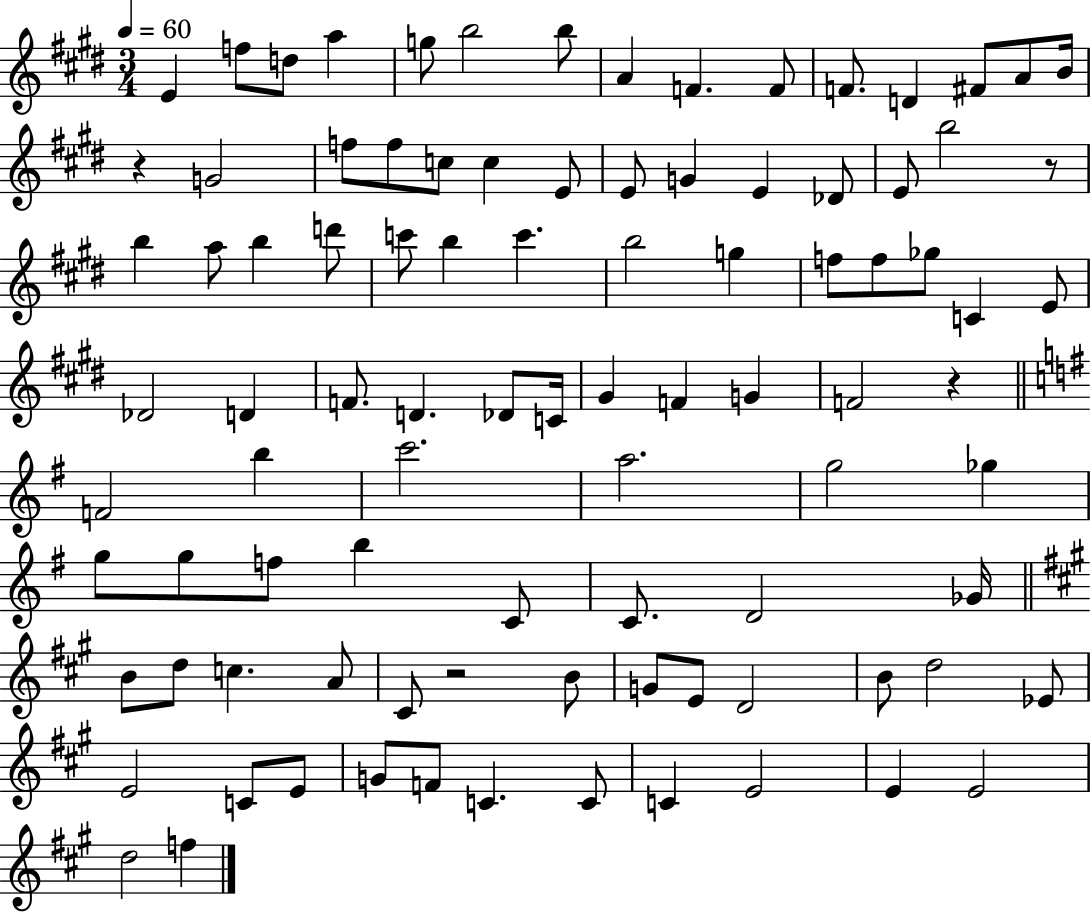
X:1
T:
M:3/4
L:1/8
Q:1/4=60
K:E
E2 =f =d a2 | =g b4 b | A2 =F3 =F | =F3/2 =D2 ^F A B/2 |
z2 =G4 | =f =f =c =c2 E | E =G2 E2 _D | E b4 z |
b2 a b2 =d' | =c' b2 =c'3 | b4 =g2 | =f =f _g =C2 E |
_D4 =D2 | =F3/2 =D3 _D =C/2 | G2 =F2 =G2 | =F4 z2 ||
K:G
=F4 b2 | c'6 | a6 | g4 _g2 |
g g =f b2 C | C3/2 D4 _G/2 ||
K:A
B d =c3 A | C z4 B | =G E D4 | B d4 _E |
E4 =C E | =G =F =C3 =C | =C2 E4 | E2 E4 |
d4 =f2 |]